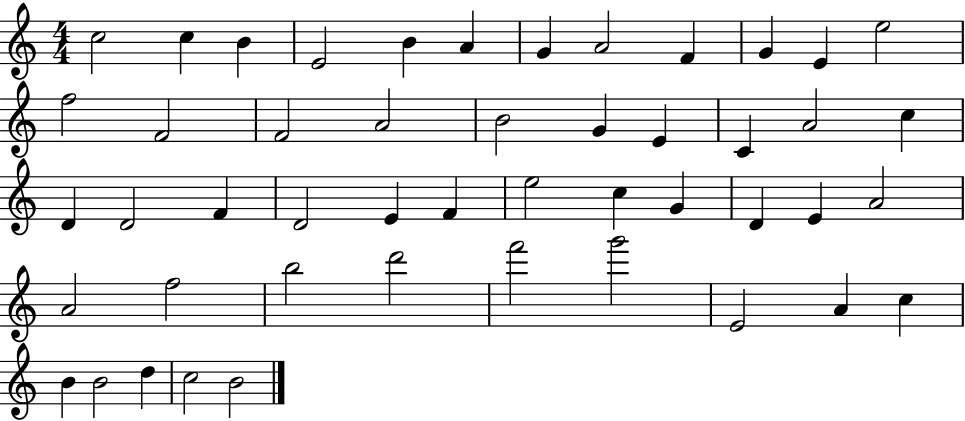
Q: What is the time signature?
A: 4/4